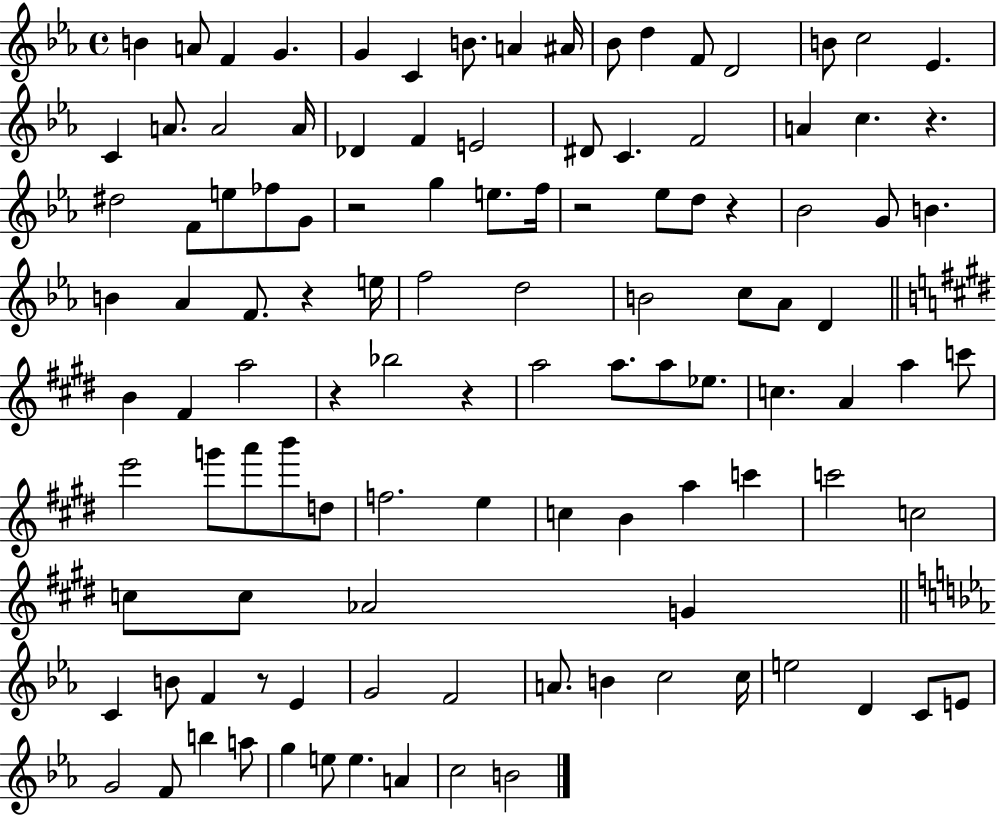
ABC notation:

X:1
T:
M:C
L:1/8
K:Eb
=B2 =A F2 G3 | G2 C2 =B3/2 =A2 ^A/2 | B d2 F D4 | =B c4 E3 |
C2 =A3/2 =A4 =A/2 | _D2 F2 =E4 | ^D C3 F4 | =A2 c3 z3 |
^d4 F =e _f G | z4 g2 =e3/2 f/2 | z4 e d z2 | B4 G =B3 |
=B2 A2 F3/2 z2 =e/2 | f4 d4 | =B4 c A D2 ||
K:E
B2 F2 a4 | z2 _b4 z2 | a4 a3/2 a _e3/2 | =c3 A2 a2 =c' |
e'4 =g' a' b' =d | =f6 e2 | =c2 B2 a2 =c'2 | =c'4 =c4 |
=c =c _A4 =G2 ||
K:Cm
C2 =B F2 z E2 | G4 F4 | =A3/2 =B2 c4 c/2 | =e4 D2 C =E |
G4 F =b2 =a | g2 =e =e3 =A2 | c4 =B4 |]